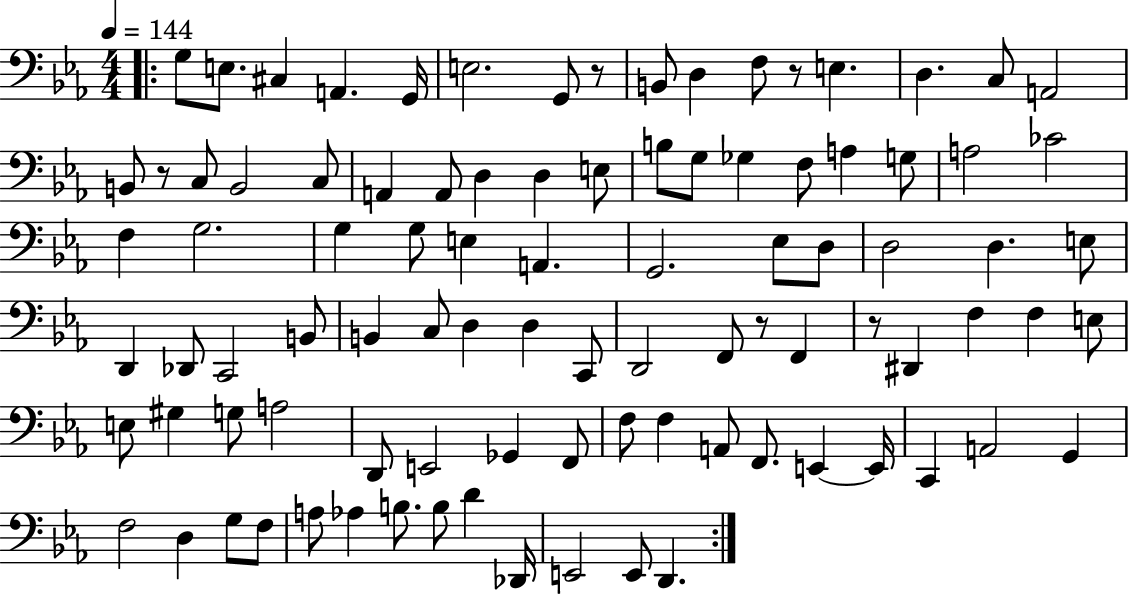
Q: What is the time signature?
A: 4/4